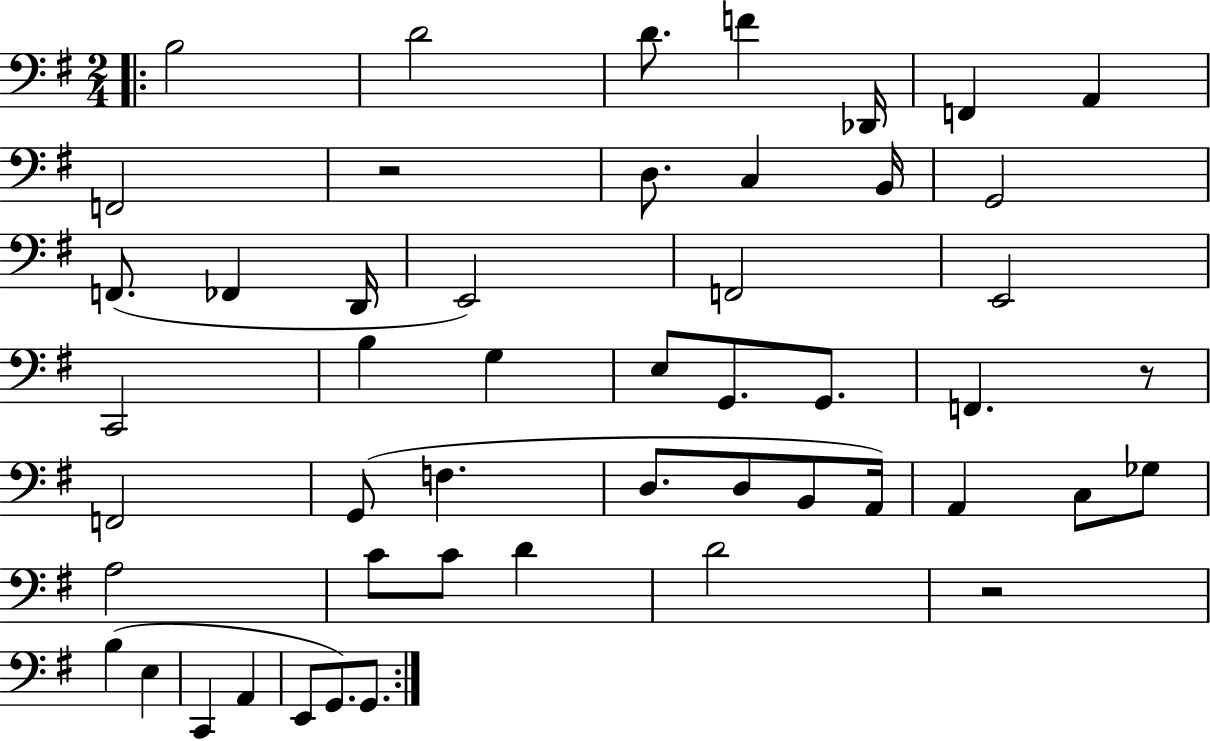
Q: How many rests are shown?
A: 3